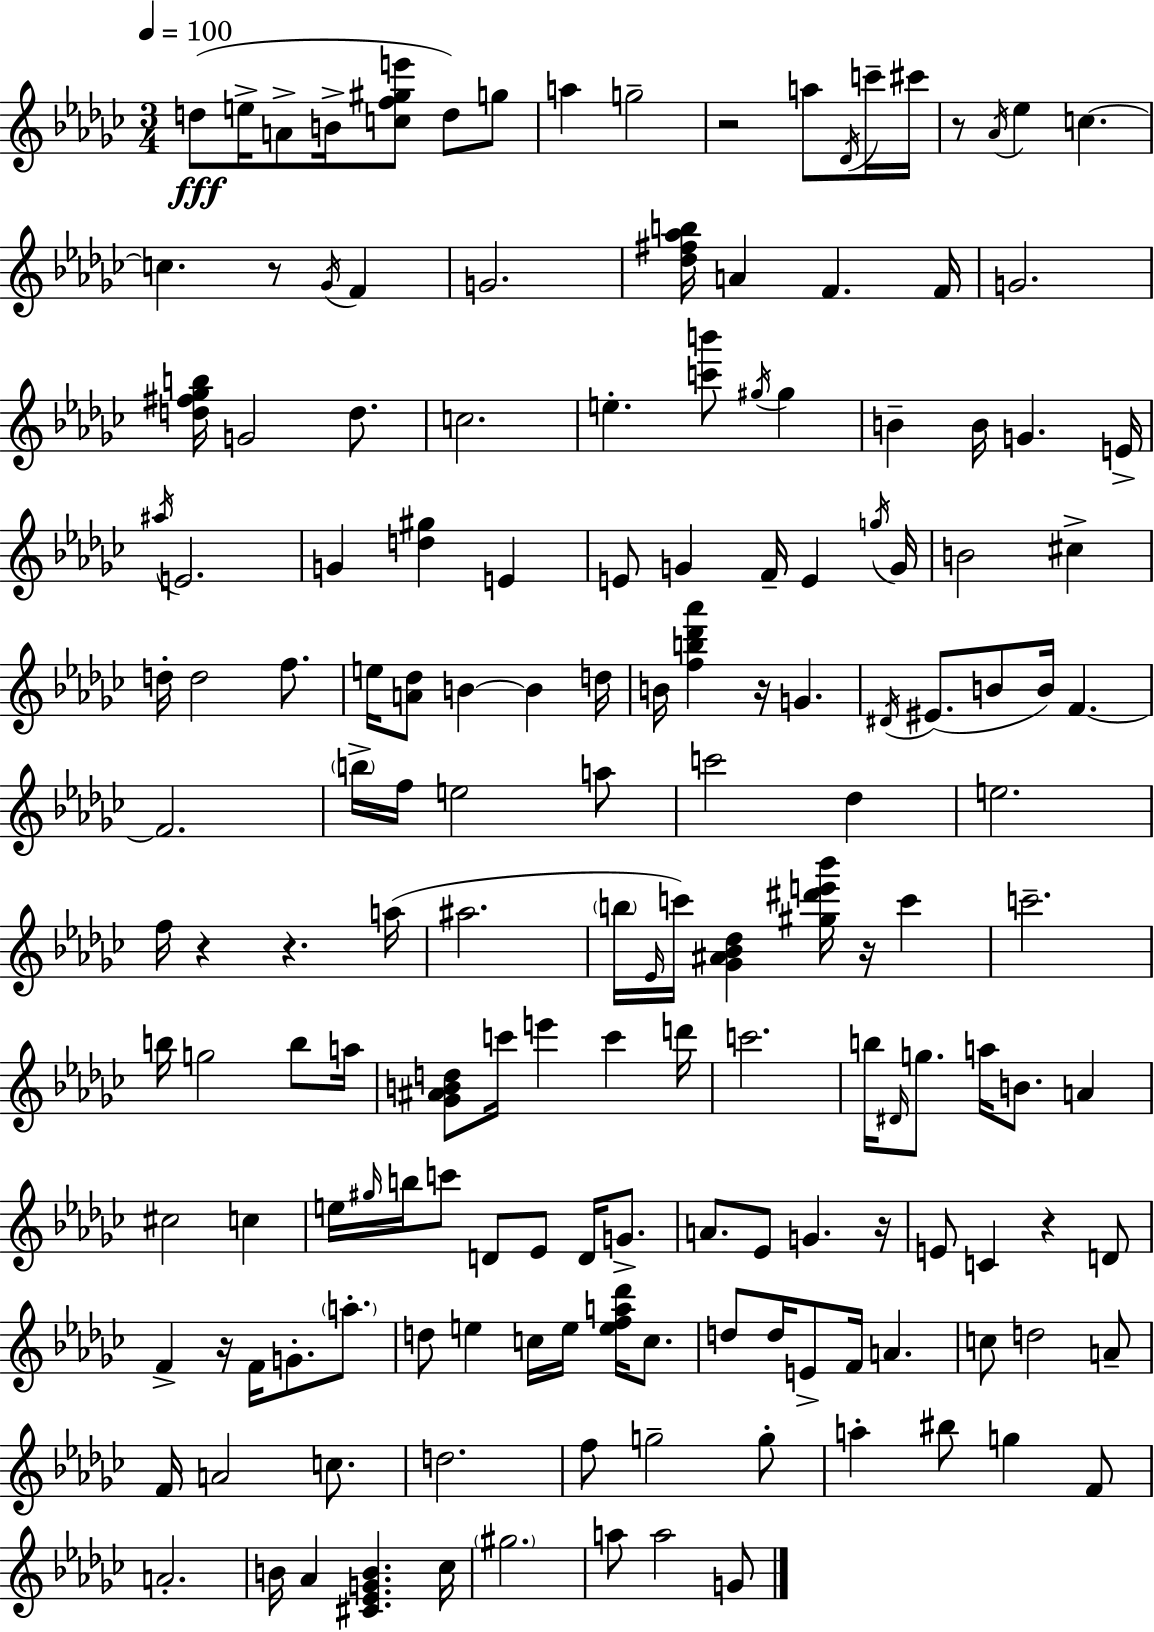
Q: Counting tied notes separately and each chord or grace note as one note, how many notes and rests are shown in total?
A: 164